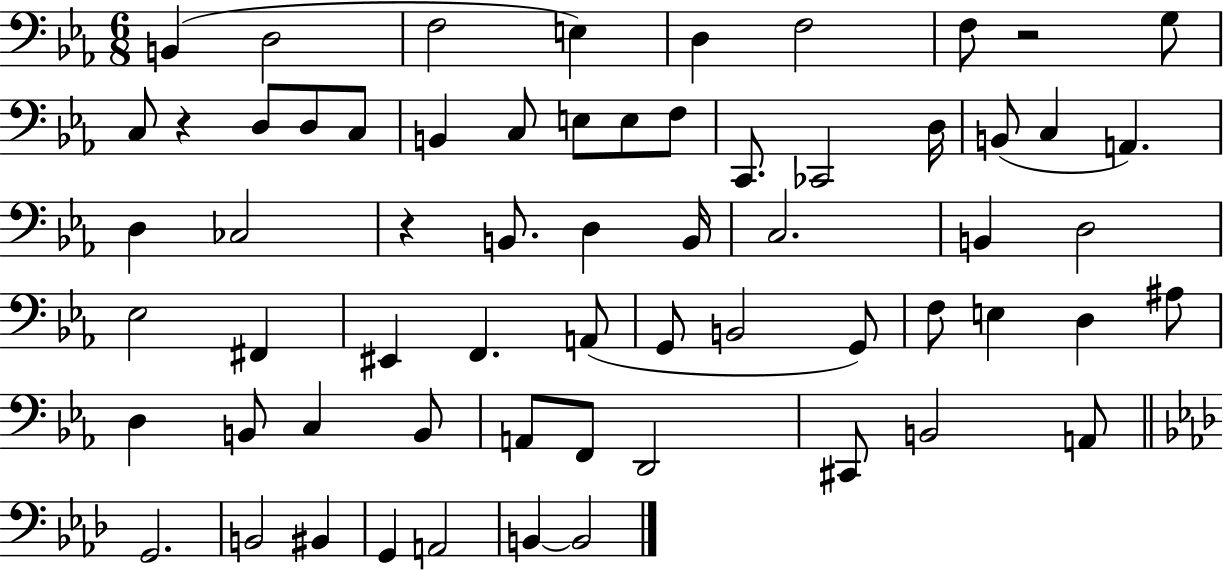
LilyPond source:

{
  \clef bass
  \numericTimeSignature
  \time 6/8
  \key ees \major
  b,4( d2 | f2 e4) | d4 f2 | f8 r2 g8 | \break c8 r4 d8 d8 c8 | b,4 c8 e8 e8 f8 | c,8. ces,2 d16 | b,8( c4 a,4.) | \break d4 ces2 | r4 b,8. d4 b,16 | c2. | b,4 d2 | \break ees2 fis,4 | eis,4 f,4. a,8( | g,8 b,2 g,8) | f8 e4 d4 ais8 | \break d4 b,8 c4 b,8 | a,8 f,8 d,2 | cis,8 b,2 a,8 | \bar "||" \break \key aes \major g,2. | b,2 bis,4 | g,4 a,2 | b,4~ b,2 | \break \bar "|."
}